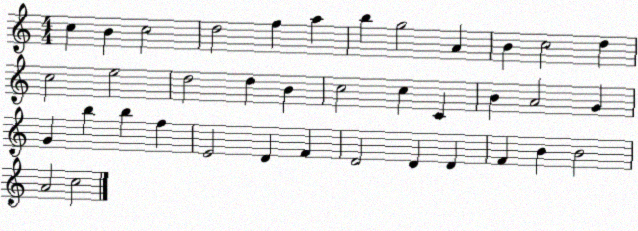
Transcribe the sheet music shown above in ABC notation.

X:1
T:
M:4/4
L:1/8
K:C
c2 B2 c4 | d4 f2 a2 | b2 g4 A2 | B2 c4 d2 |
c4 e4 | d4 d2 B2 | c4 c2 C2 | B2 A4 G2 |
G2 b2 b2 f2 | E4 D2 F2 | D4 D2 D2 | F2 B2 B4 |
A4 c4 |]